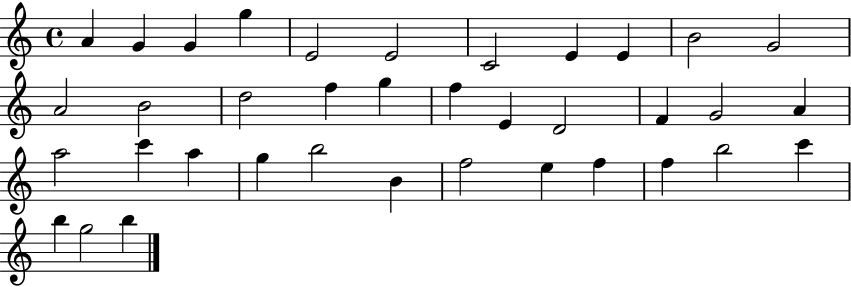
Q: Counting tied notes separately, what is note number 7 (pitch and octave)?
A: C4